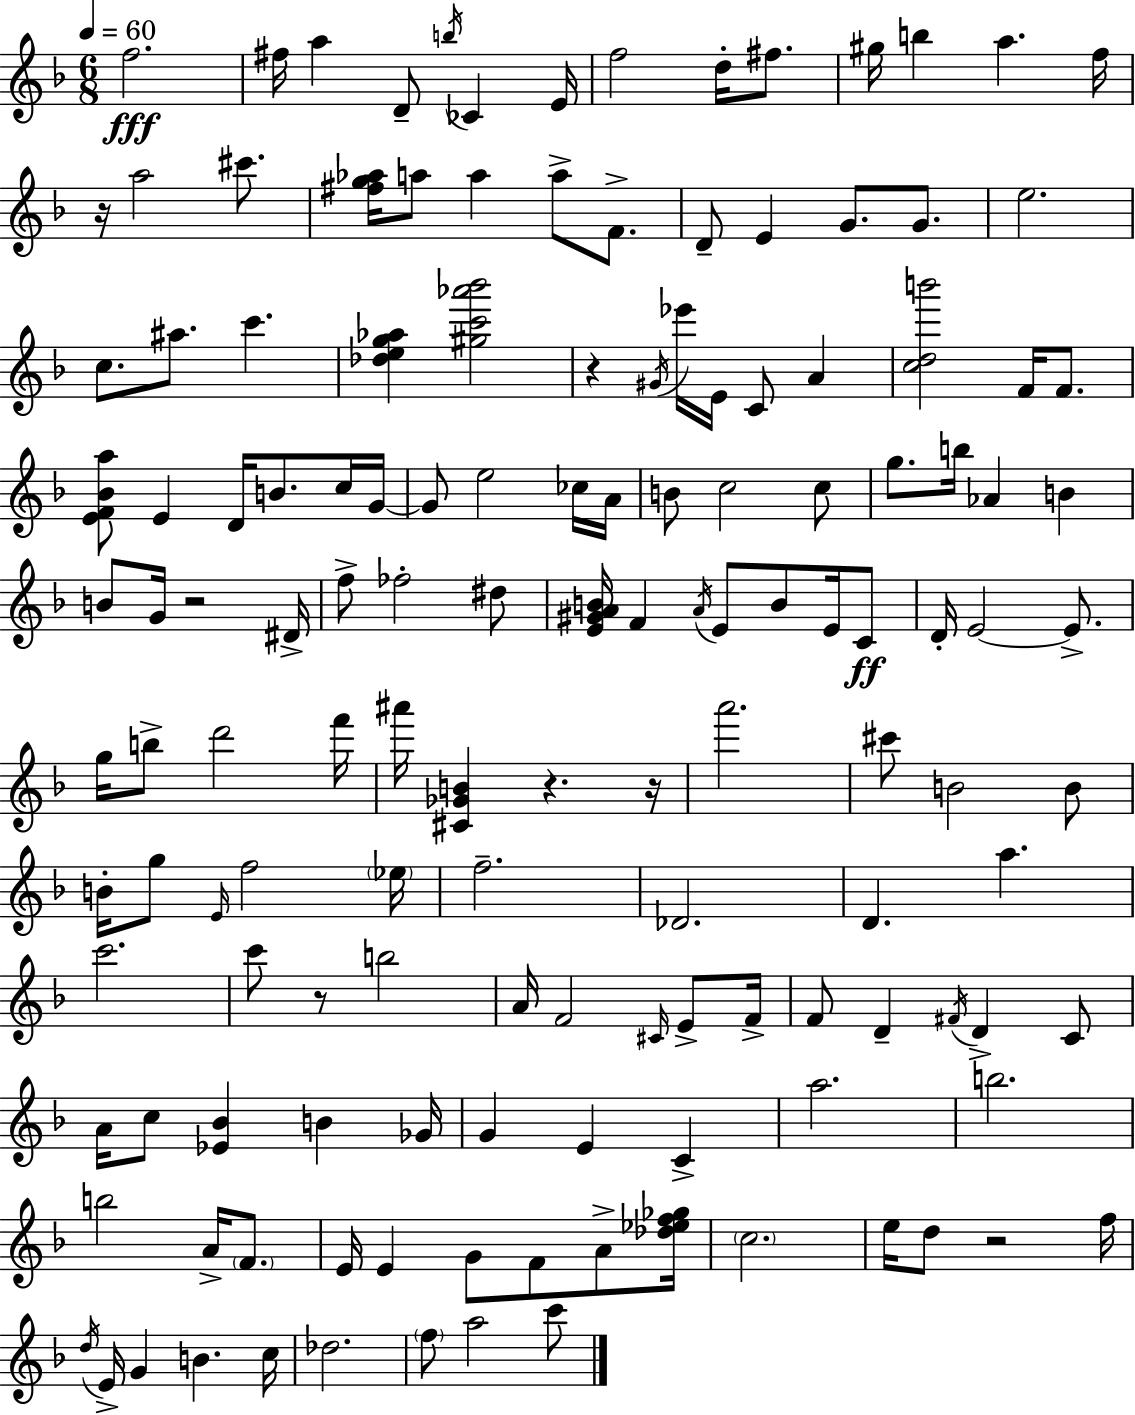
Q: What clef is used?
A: treble